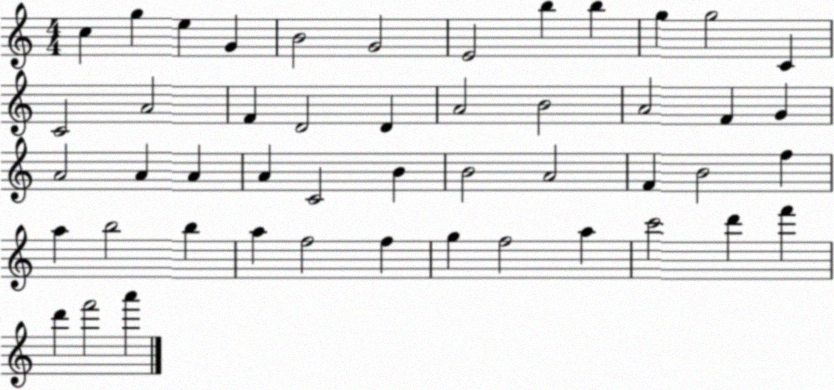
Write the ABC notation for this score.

X:1
T:
M:4/4
L:1/8
K:C
c2 g2 e2 G2 | B4 G4 | E4 b2 b2 | g2 g4 C2 |
C4 A4 | F2 D4 D2 | A4 B4 | A4 F2 G2 |
A4 A2 A2 | A2 C4 B2 | B4 A4 | F2 B4 f2 |
a2 b4 b2 | a2 f4 f2 | g2 f4 a2 | c'4 d'2 f'2 |
d'2 f'4 a'2 |]